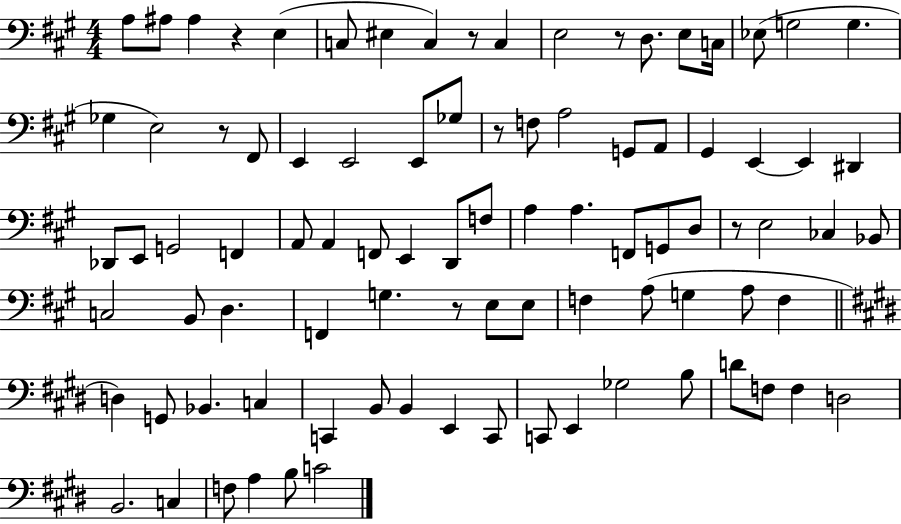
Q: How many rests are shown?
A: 7